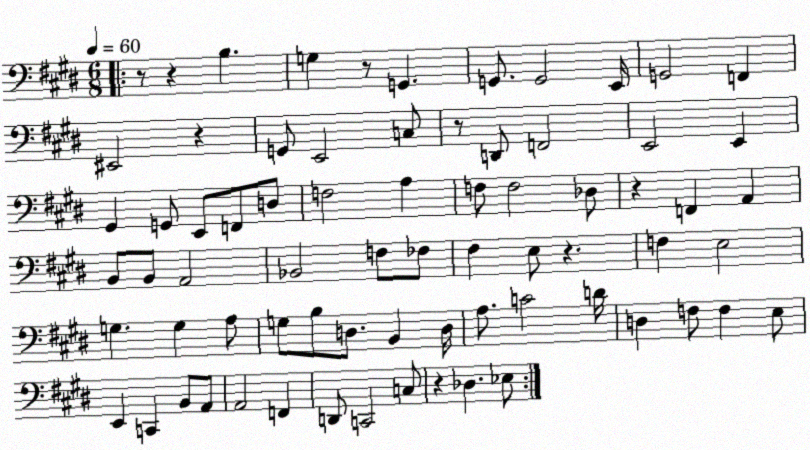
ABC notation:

X:1
T:
M:6/8
L:1/8
Q:1/4=60
K:E clef=bass
|: z z2 B,3 | =G,2 z =G,,3 | =G,,3/2 =G,,4 E,,/2 | =G,,4 =F,,2 |
^E,,4 z2 | =G,, E,,4 =C, | z =D,, =F,,4 | E,,4 E,,2 |
G,,2 =G,, E,, =F,, =D, | =F,4 A,2 | =F, =F,4 _D, | z2 =F,,2 A,,2 |
B,, B,, A,,4 | _B,,4 =F, _F, | F,2 E, z3 | =F,2 E,4 |
=G,3 =G,2 A, | =G, B, =D,3/2 B,,2 =D,/2 | A,3/2 =C4 =D/2 | =D,2 =F, =F,2 E, |
E,,2 =C,,2 B,, A,, | A,,4 =F,,2 | =D,, =C,,4 =C, | z2 _D,3 _E, :|